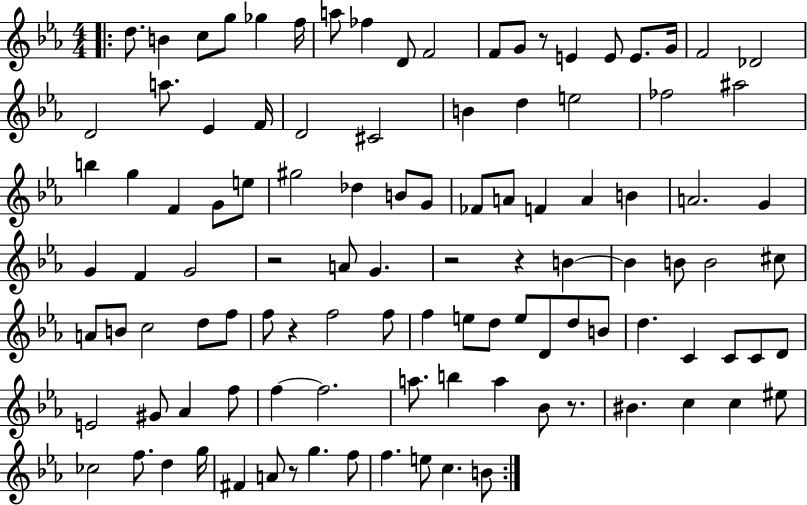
{
  \clef treble
  \numericTimeSignature
  \time 4/4
  \key ees \major
  \repeat volta 2 { \bar ".|:" d''8. b'4 c''8 g''8 ges''4 f''16 | a''8 fes''4 d'8 f'2 | f'8 g'8 r8 e'4 e'8 e'8. g'16 | f'2 des'2 | \break d'2 a''8. ees'4 f'16 | d'2 cis'2 | b'4 d''4 e''2 | fes''2 ais''2 | \break b''4 g''4 f'4 g'8 e''8 | gis''2 des''4 b'8 g'8 | fes'8 a'8 f'4 a'4 b'4 | a'2. g'4 | \break g'4 f'4 g'2 | r2 a'8 g'4. | r2 r4 b'4~ | b'4 b'8 b'2 cis''8 | \break a'8 b'8 c''2 d''8 f''8 | f''8 r4 f''2 f''8 | f''4 e''8 d''8 e''8 d'8 d''8 b'8 | d''4. c'4 c'8 c'8 d'8 | \break e'2 gis'8 aes'4 f''8 | f''4~ f''2. | a''8. b''4 a''4 bes'8 r8. | bis'4. c''4 c''4 eis''8 | \break ces''2 f''8. d''4 g''16 | fis'4 a'8 r8 g''4. f''8 | f''4. e''8 c''4. b'8 | }
}